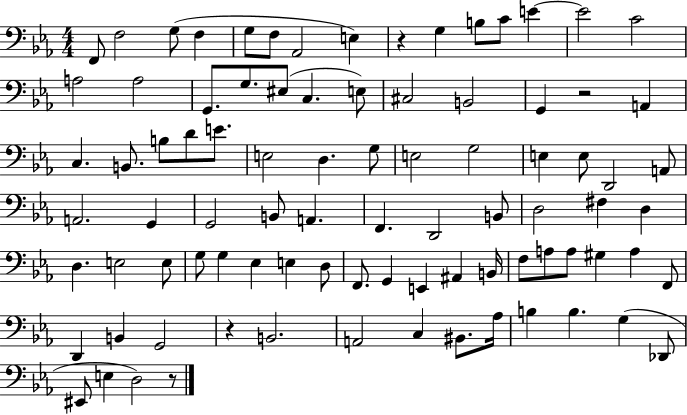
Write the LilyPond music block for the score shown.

{
  \clef bass
  \numericTimeSignature
  \time 4/4
  \key ees \major
  f,8 f2 g8( f4 | g8 f8 aes,2 e4) | r4 g4 b8 c'8 e'4~ | e'2 c'2 | \break a2 a2 | g,8. g8. eis8( c4. e8) | cis2 b,2 | g,4 r2 a,4 | \break c4. b,8. b8 d'8 e'8. | e2 d4. g8 | e2 g2 | e4 e8 d,2 a,8 | \break a,2. g,4 | g,2 b,8 a,4. | f,4. d,2 b,8 | d2 fis4 d4 | \break d4. e2 e8 | g8 g4 ees4 e4 d8 | f,8. g,4 e,4 ais,4 b,16 | f8 a8 a8 gis4 a4 f,8 | \break d,4 b,4 g,2 | r4 b,2. | a,2 c4 bis,8. aes16 | b4 b4. g4( des,8 | \break eis,8 e4 d2) r8 | \bar "|."
}